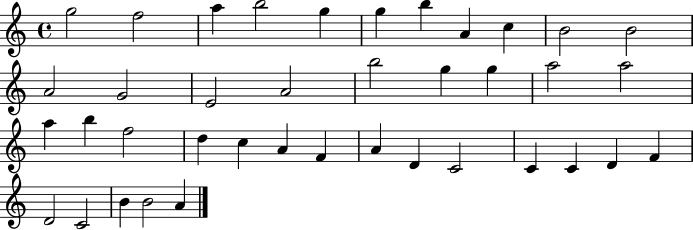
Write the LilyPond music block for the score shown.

{
  \clef treble
  \time 4/4
  \defaultTimeSignature
  \key c \major
  g''2 f''2 | a''4 b''2 g''4 | g''4 b''4 a'4 c''4 | b'2 b'2 | \break a'2 g'2 | e'2 a'2 | b''2 g''4 g''4 | a''2 a''2 | \break a''4 b''4 f''2 | d''4 c''4 a'4 f'4 | a'4 d'4 c'2 | c'4 c'4 d'4 f'4 | \break d'2 c'2 | b'4 b'2 a'4 | \bar "|."
}